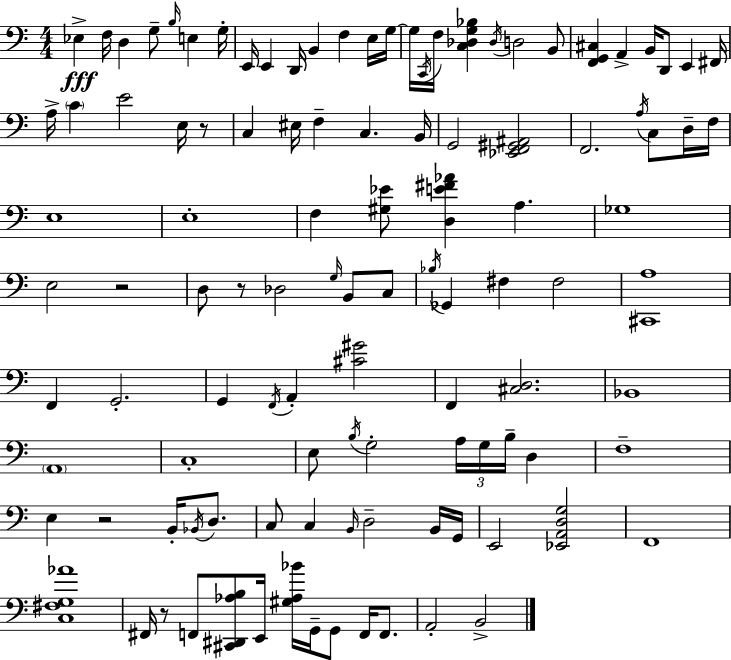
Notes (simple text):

Eb3/q F3/s D3/q G3/e {B3/s} E3/q G3/s E2/s E2/q D2/s B2/q F3/q E3/s G3/s G3/s {C2/s} F3/s [C3,Db3,G3,Bb3]/q {Db3/s} D3/h B2/e [F2,G2,C#3]/q A2/q B2/s D2/e E2/q F#2/s A3/s C4/q E4/h E3/s R/e C3/q E#3/s F3/q C3/q. B2/s G2/h [Eb2,F2,G#2,A#2]/h F2/h. {A3/s} C3/e D3/s F3/s E3/w E3/w F3/q [G#3,Eb4]/e [D3,E4,F#4,Ab4]/q A3/q. Gb3/w E3/h R/h D3/e R/e Db3/h {G3/s} B2/e C3/e {Bb3/s} Gb2/q F#3/q F#3/h [C#2,A3]/w F2/q G2/h. G2/q {F2/s} A2/q [C#4,G#4]/h F2/q [C#3,D3]/h. Bb2/w A2/w C3/w E3/e {B3/s} G3/h 3(A3/s G3/s B3/s) D3/q F3/w E3/q R/h B2/s {Bb2/s} D3/e. C3/e C3/q {B2/s} D3/h B2/s G2/s E2/h [Eb2,A2,D3,G3]/h F2/w [C3,F#3,G3,Ab4]/w F#2/s R/e F2/e [C#2,D#2,Ab3,B3]/e E2/s [G#3,Ab3,Bb4]/s G2/s G2/e F2/s F2/e. A2/h B2/h